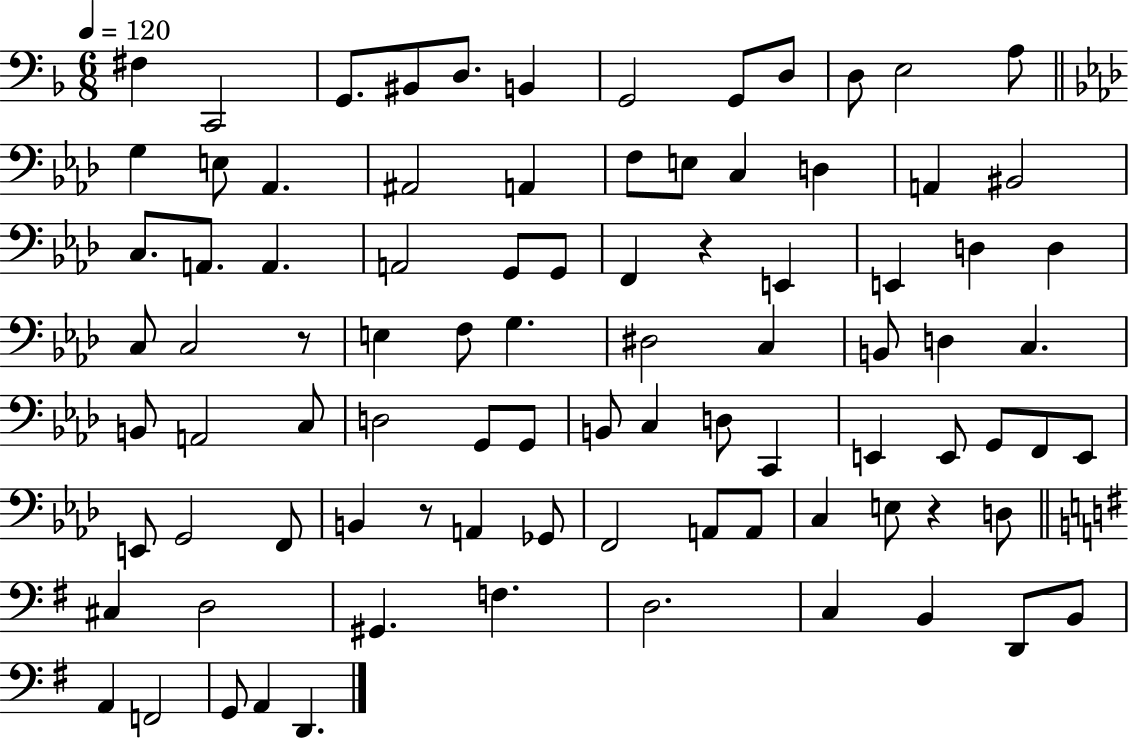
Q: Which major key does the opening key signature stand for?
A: F major